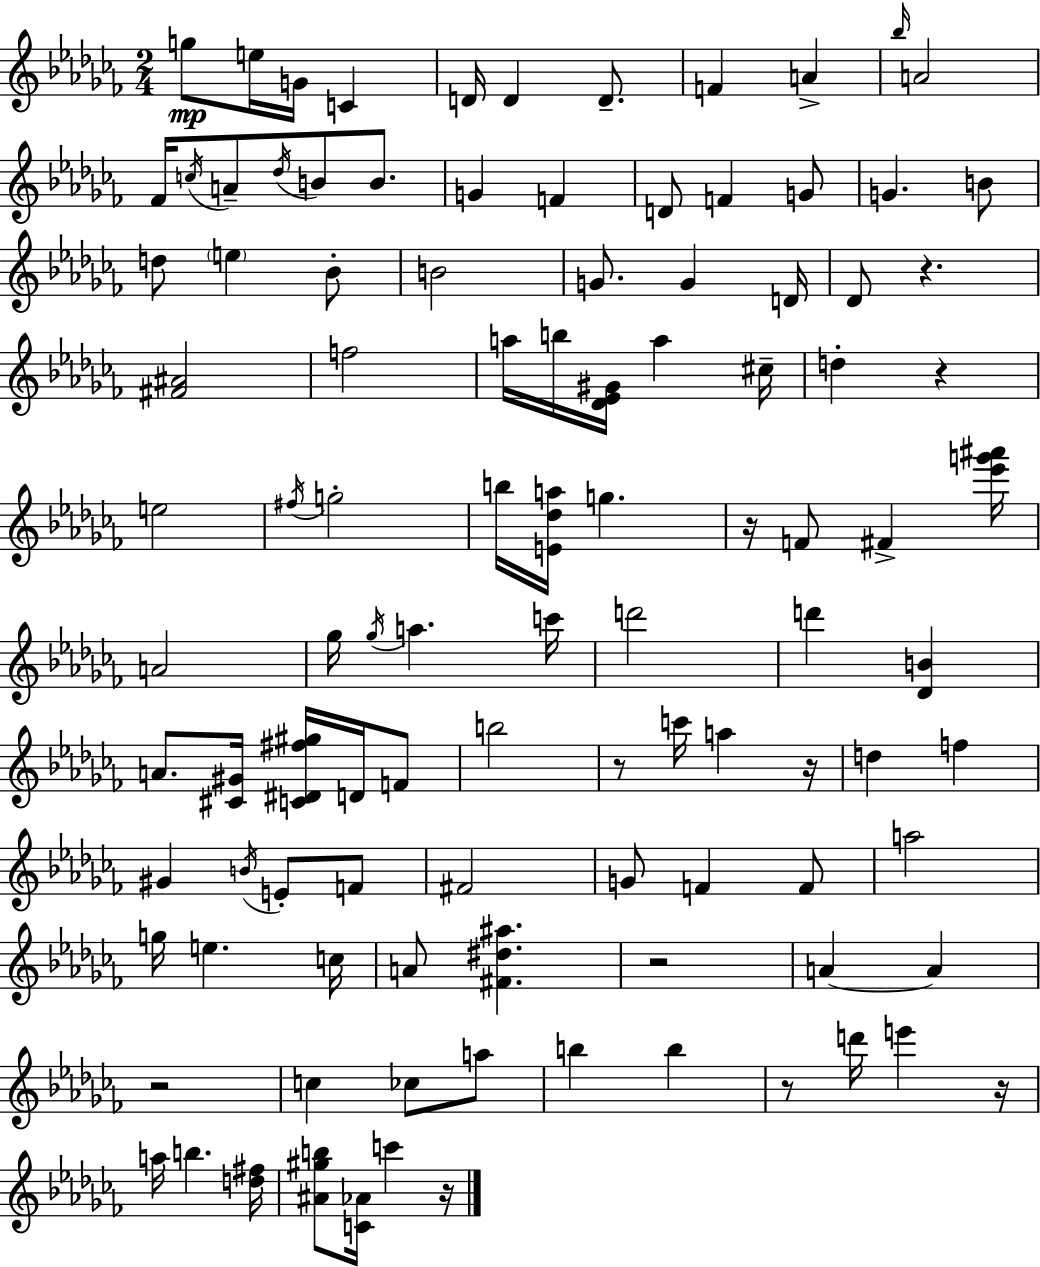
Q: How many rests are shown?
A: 10